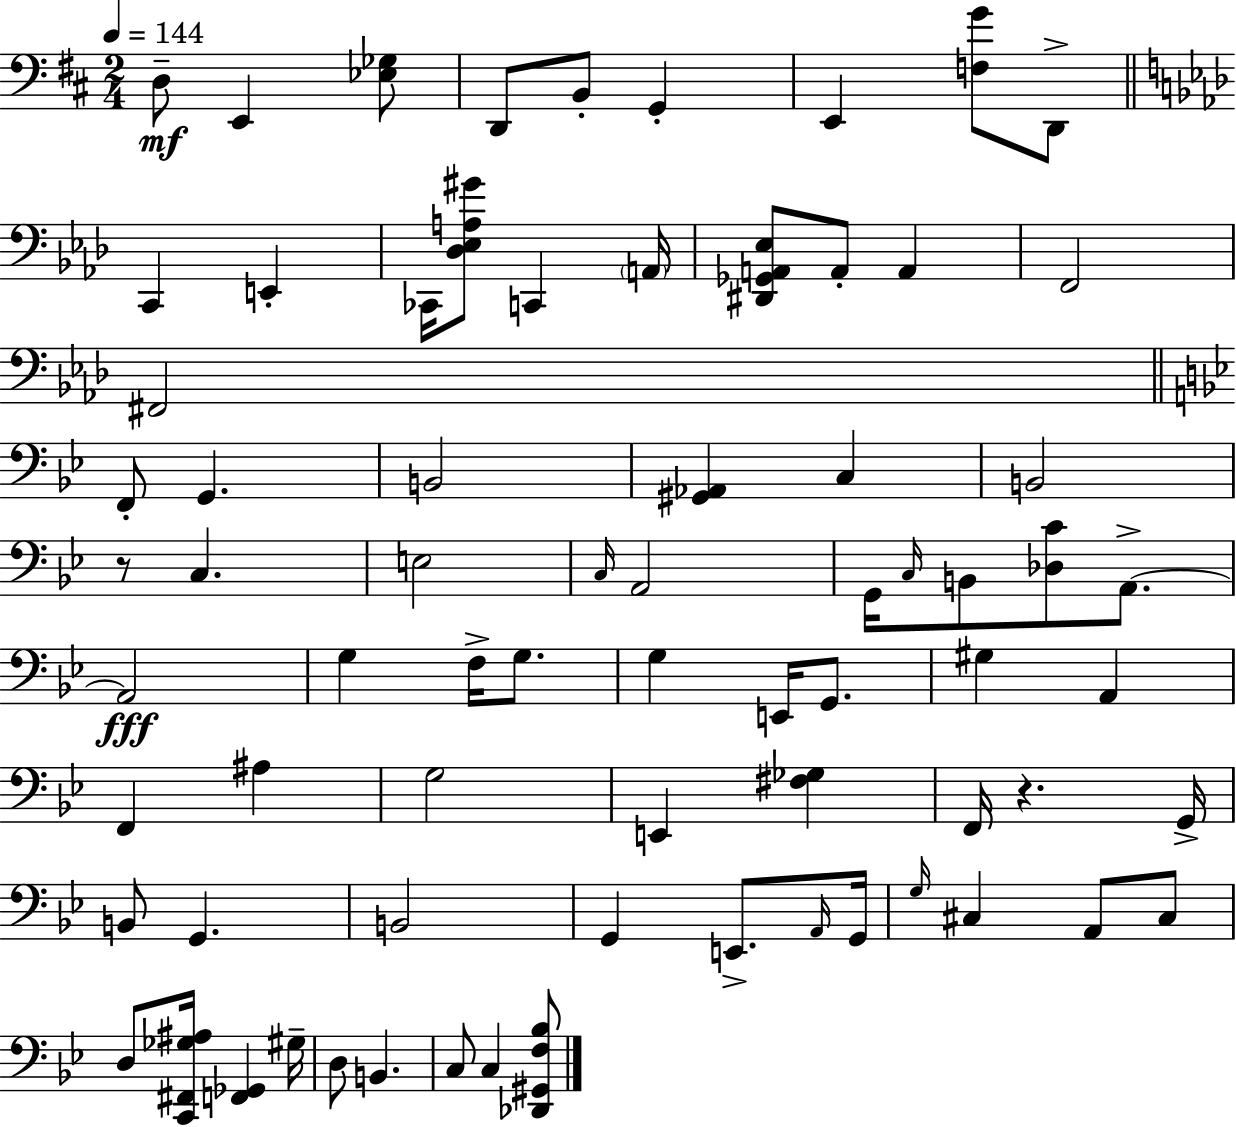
{
  \clef bass
  \numericTimeSignature
  \time 2/4
  \key d \major
  \tempo 4 = 144
  d8--\mf e,4 <ees ges>8 | d,8 b,8-. g,4-. | e,4 <f g'>8 d,8-> | \bar "||" \break \key aes \major c,4 e,4-. | ces,16 <des ees a gis'>8 c,4 \parenthesize a,16 | <dis, ges, a, ees>8 a,8-. a,4 | f,2 | \break fis,2 | \bar "||" \break \key bes \major f,8-. g,4. | b,2 | <gis, aes,>4 c4 | b,2 | \break r8 c4. | e2 | \grace { c16 } a,2 | g,16 \grace { c16 } b,8 <des c'>8 a,8.->~ | \break a,2\fff | g4 f16-> g8. | g4 e,16 g,8. | gis4 a,4 | \break f,4 ais4 | g2 | e,4 <fis ges>4 | f,16 r4. g,16-> | \break b,8 g,4. | b,2 | g,4 e,8.-> \grace { a,16 } g,16 | \grace { g16 } cis4 a,8 cis8 | \break d8 <c, fis, ges ais>16 <f, ges,>4 gis16-- | d8 b,4. | c8 c4 <des, gis, f bes>8 | \bar "|."
}